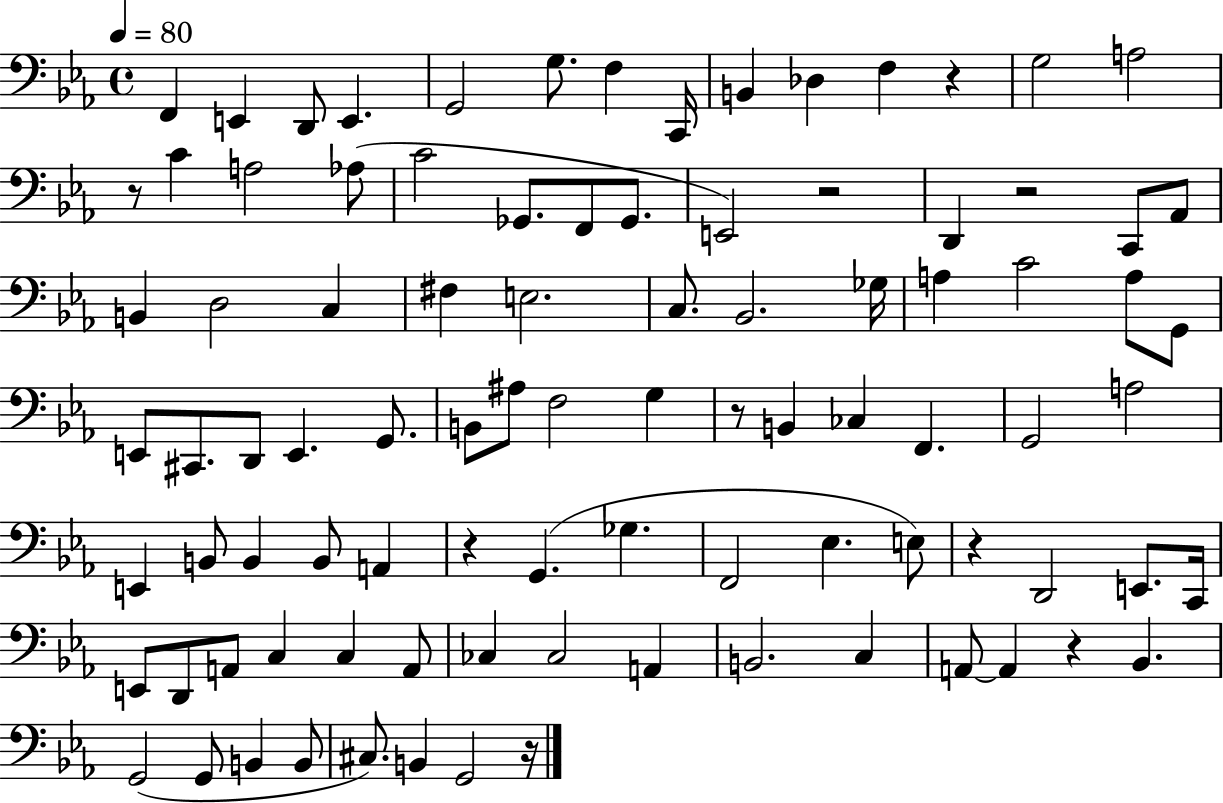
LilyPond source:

{
  \clef bass
  \time 4/4
  \defaultTimeSignature
  \key ees \major
  \tempo 4 = 80
  f,4 e,4 d,8 e,4. | g,2 g8. f4 c,16 | b,4 des4 f4 r4 | g2 a2 | \break r8 c'4 a2 aes8( | c'2 ges,8. f,8 ges,8. | e,2) r2 | d,4 r2 c,8 aes,8 | \break b,4 d2 c4 | fis4 e2. | c8. bes,2. ges16 | a4 c'2 a8 g,8 | \break e,8 cis,8. d,8 e,4. g,8. | b,8 ais8 f2 g4 | r8 b,4 ces4 f,4. | g,2 a2 | \break e,4 b,8 b,4 b,8 a,4 | r4 g,4.( ges4. | f,2 ees4. e8) | r4 d,2 e,8. c,16 | \break e,8 d,8 a,8 c4 c4 a,8 | ces4 ces2 a,4 | b,2. c4 | a,8~ a,4 r4 bes,4. | \break g,2( g,8 b,4 b,8 | cis8.) b,4 g,2 r16 | \bar "|."
}